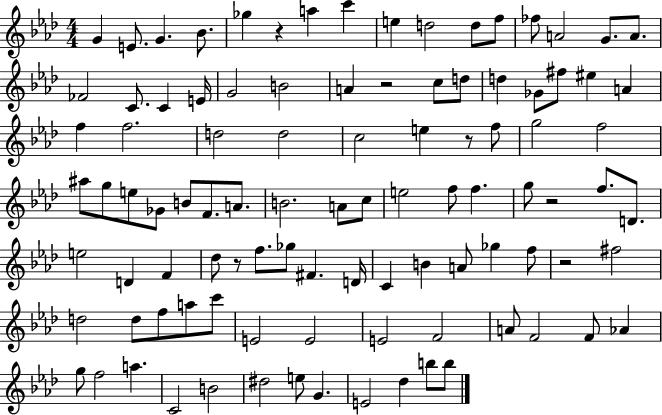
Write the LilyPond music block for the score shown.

{
  \clef treble
  \numericTimeSignature
  \time 4/4
  \key aes \major
  g'4 e'8. g'4. bes'8. | ges''4 r4 a''4 c'''4 | e''4 d''2 d''8 f''8 | fes''8 a'2 g'8. a'8. | \break fes'2 c'8. c'4 e'16 | g'2 b'2 | a'4 r2 c''8 d''8 | d''4 ges'8 fis''8 eis''4 a'4 | \break f''4 f''2. | d''2 d''2 | c''2 e''4 r8 f''8 | g''2 f''2 | \break ais''8 g''8 e''8 ges'8 b'8 f'8. a'8. | b'2. a'8 c''8 | e''2 f''8 f''4. | g''8 r2 f''8. d'8. | \break e''2 d'4 f'4 | des''8 r8 f''8. ges''8 fis'4. d'16 | c'4 b'4 a'8 ges''4 f''8 | r2 fis''2 | \break d''2 d''8 f''8 a''8 c'''8 | e'2 e'2 | e'2 f'2 | a'8 f'2 f'8 aes'4 | \break g''8 f''2 a''4. | c'2 b'2 | dis''2 e''8 g'4. | e'2 des''4 b''8 b''8 | \break \bar "|."
}